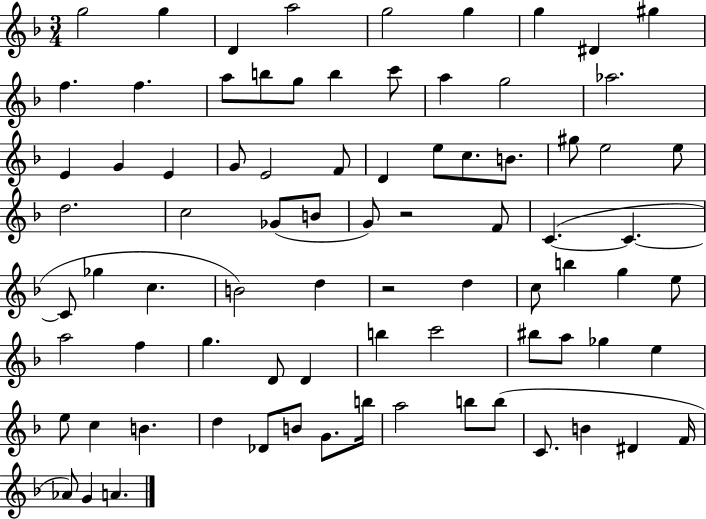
{
  \clef treble
  \numericTimeSignature
  \time 3/4
  \key f \major
  g''2 g''4 | d'4 a''2 | g''2 g''4 | g''4 dis'4 gis''4 | \break f''4. f''4. | a''8 b''8 g''8 b''4 c'''8 | a''4 g''2 | aes''2. | \break e'4 g'4 e'4 | g'8 e'2 f'8 | d'4 e''8 c''8. b'8. | gis''8 e''2 e''8 | \break d''2. | c''2 ges'8( b'8 | g'8) r2 f'8 | c'4.~( c'4.~ | \break c'8 ges''4 c''4. | b'2) d''4 | r2 d''4 | c''8 b''4 g''4 e''8 | \break a''2 f''4 | g''4. d'8 d'4 | b''4 c'''2 | bis''8 a''8 ges''4 e''4 | \break e''8 c''4 b'4. | d''4 des'8 b'8 g'8. b''16 | a''2 b''8 b''8( | c'8. b'4 dis'4 f'16 | \break aes'8) g'4 a'4. | \bar "|."
}